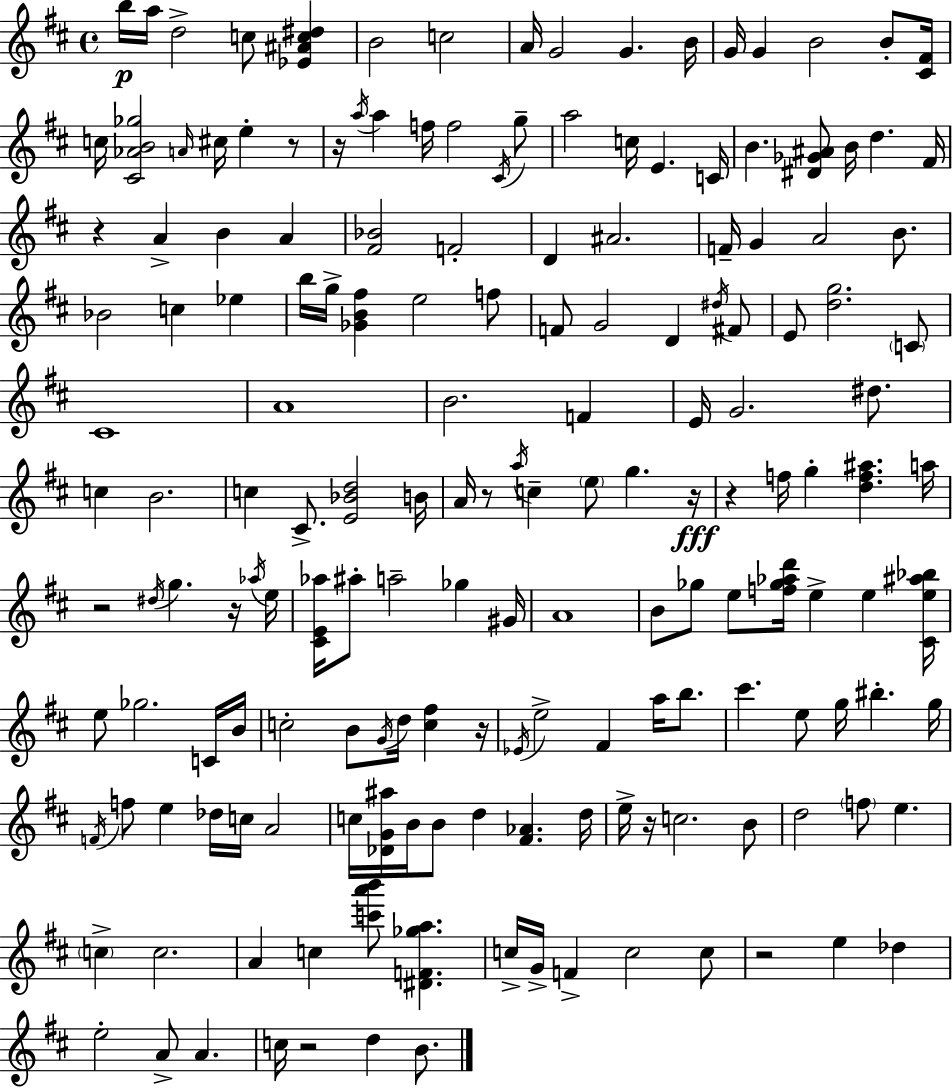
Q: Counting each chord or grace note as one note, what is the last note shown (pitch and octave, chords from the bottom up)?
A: B4